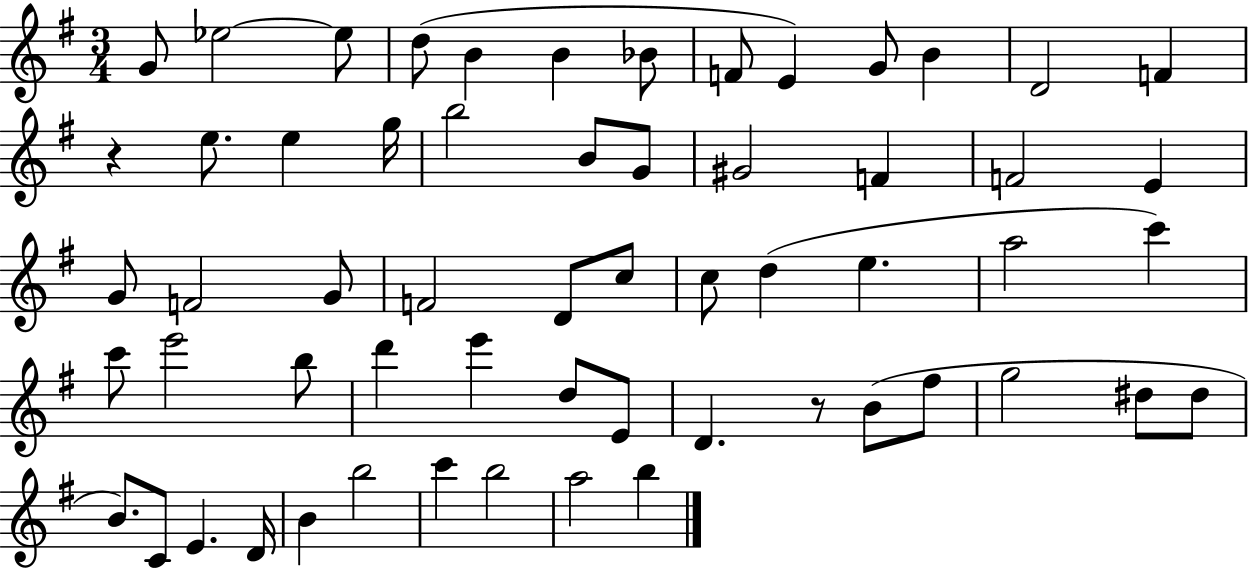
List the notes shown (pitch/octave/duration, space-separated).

G4/e Eb5/h Eb5/e D5/e B4/q B4/q Bb4/e F4/e E4/q G4/e B4/q D4/h F4/q R/q E5/e. E5/q G5/s B5/h B4/e G4/e G#4/h F4/q F4/h E4/q G4/e F4/h G4/e F4/h D4/e C5/e C5/e D5/q E5/q. A5/h C6/q C6/e E6/h B5/e D6/q E6/q D5/e E4/e D4/q. R/e B4/e F#5/e G5/h D#5/e D#5/e B4/e. C4/e E4/q. D4/s B4/q B5/h C6/q B5/h A5/h B5/q